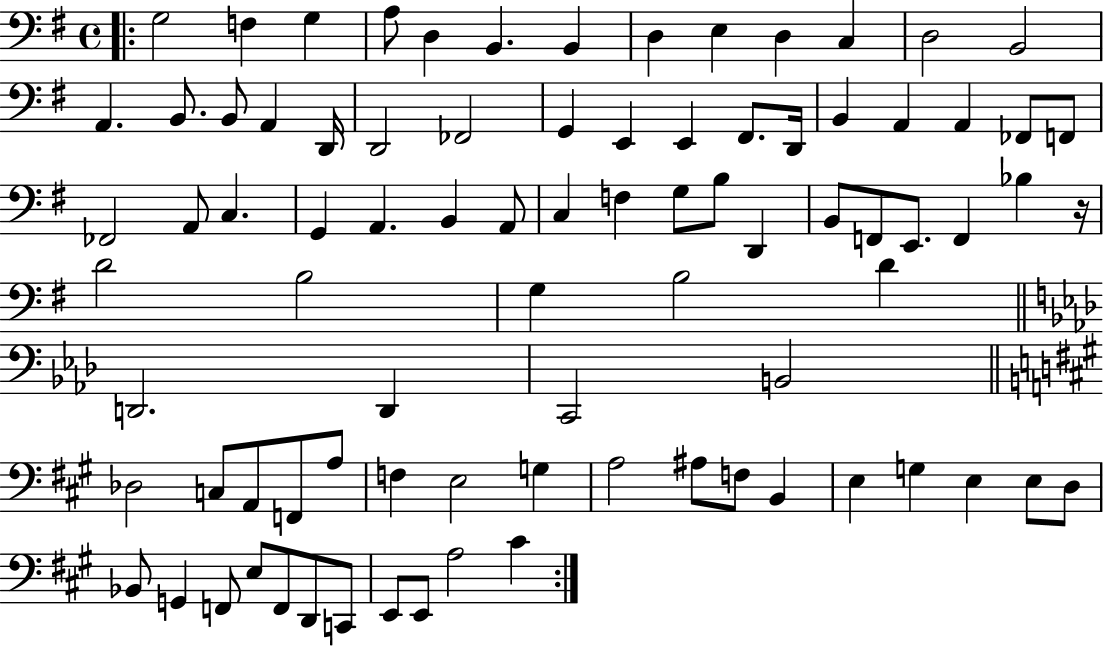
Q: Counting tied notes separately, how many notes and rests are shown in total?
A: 85